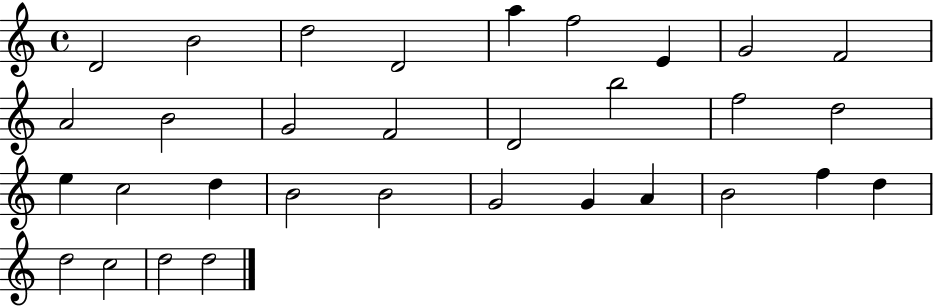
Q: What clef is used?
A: treble